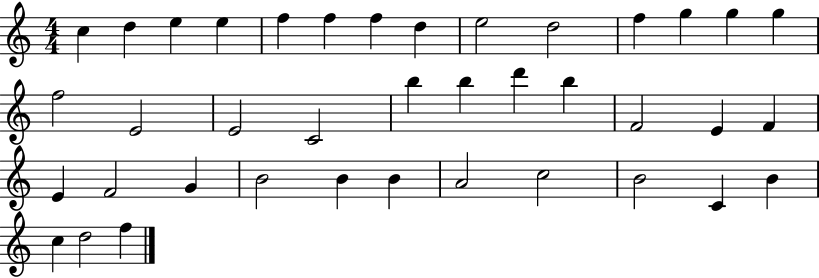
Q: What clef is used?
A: treble